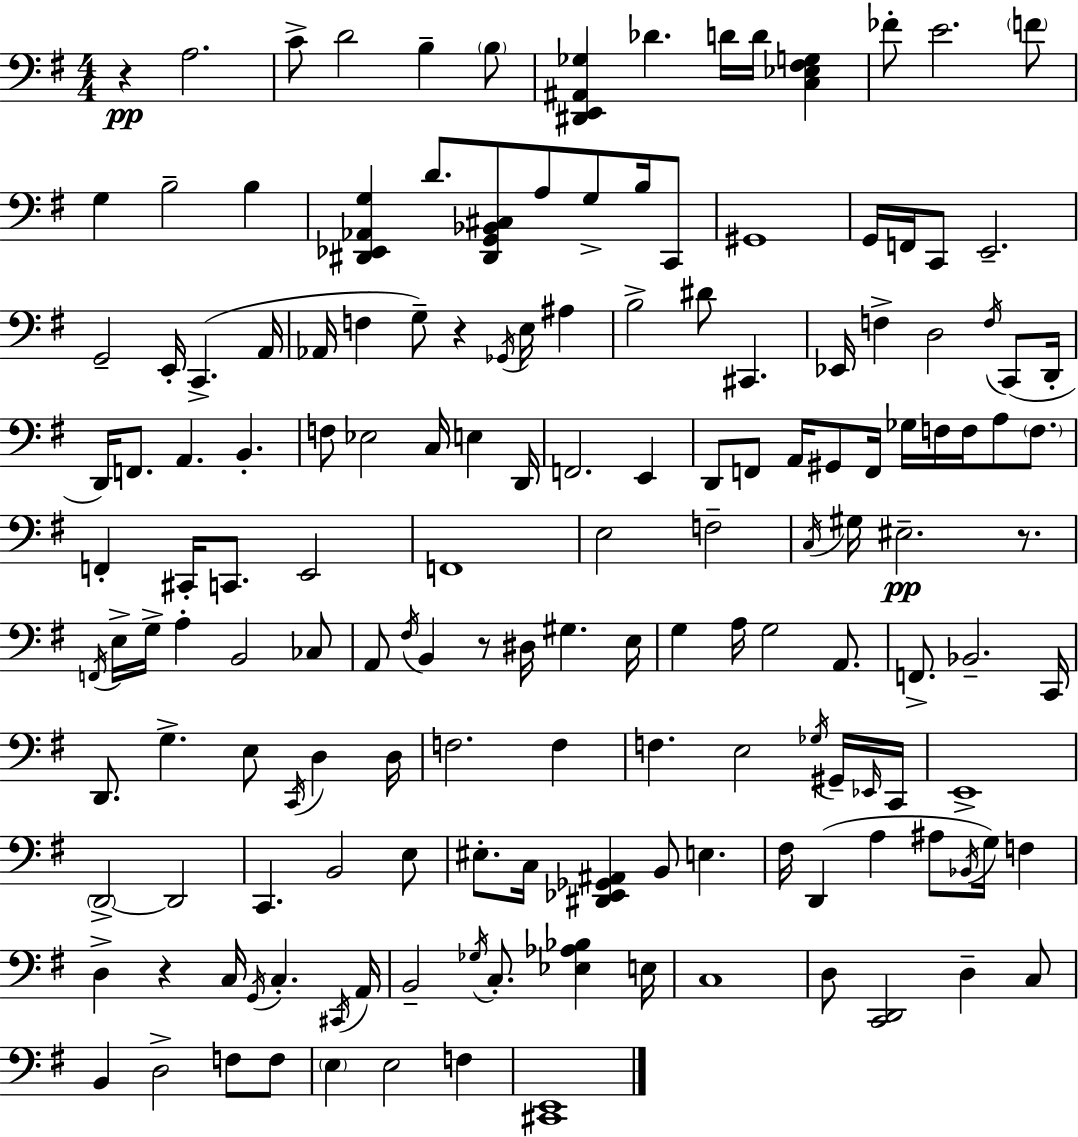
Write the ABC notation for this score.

X:1
T:
M:4/4
L:1/8
K:Em clef=bass
!pp!z2 A,6 | !accent!C D4 !tenuto!B,2 B, | [^D,,E,,^A,,_G,]2 _D3 =D/2 =D/2 [C,_E,F,=G,]2 | ._F E6 =F |
G,2 !tenuto!B,4 B,2 | [^D,,_E,,_A,,G,]2 =D3/2 [^D,,G,,_B,,^C,] =A, !accent!G, =B,/2 =C,, | ^G,,8 | G,,/2 =F,,/2 C,, !tenuto!E,,6 |
!tenuto!G,,4 .E,,/2 (!accent!C,,3 A,,/2 | _A,,/2 =F,2 !tenuto!G,) z2 {/_G,,/2} E,/2 ^A,2 | !accent!B,4 ^D ^C,,3 | _E,,/2 !accent!=F,2 D,4 {/=F,/2} (C,, .D,,/2 |
D,,/2) =F,,3/2 A,,3 .B,,3 | =F, _E,4 C,/2 =E,2 D,,/2 | =F,,6 E,,2 | D,, =F,, A,,/2 ^G,, =F,,/2 _G,/2 =F,/2 =F,/2 A, =F,3/2 |
.=F,,2 .^C,,/2 =C,,3/2 E,,4 | =F,,8 | E,4 !tenuto!=F,4 | {/C,/2} ^G,/2 !pp!!tenuto!^E,6 z3/2 |
{/=F,,/2} !accent!E,/2 !accent!G,/2 .A,2 B,,4 _C, | A,, {/F,/2} B,,2 z ^D,/2 ^G,3 E,/2 | G,2 A,/2 G,4 A,,3/2 | !accent!=F,,3/2 !tenuto!_B,,6 C,,/2 |
D,,3/2 !accent!G,3 E, {/C,,/2} D,2 D,/2 | =F,6 =F,2 | =F,3 E,4 {/_G,/2} !tenuto!^G,,/2 {_E,,/2} C,,/2 | !accent!E,,8 |
!accent!D,,4- D,,4 | C,,3 B,,4 E, | .^E,3/2 C,/2 [^D,,_E,,_G,,^A,,]2 B,, =E,3 | F,/2 (D,,2 A,2 ^A, {/_B,,/2} G,/2) =F,2 |
!accent!D,2 z2 C,/2 {/G,,/2} .C,3 {/^C,,/2} A,,/2 | !tenuto!B,,4 {/_G,/2} .C,3/2 [_E,_A,_B,]2 =E,/2 | C,8 | D, [C,,D,,]4 !tenuto!D,2 C, |
B,,2 !accent!D,4 =F, =F, | E,2 E,4 =F,2 | [^C,,E,,]8 |]